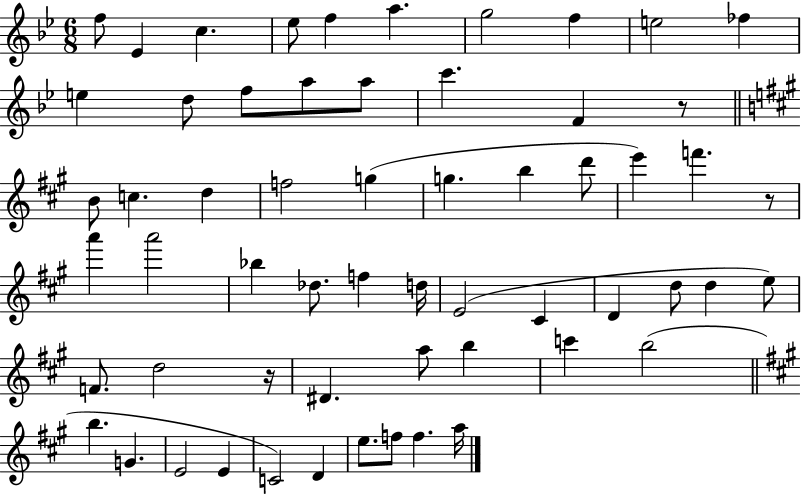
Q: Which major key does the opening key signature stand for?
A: Bb major